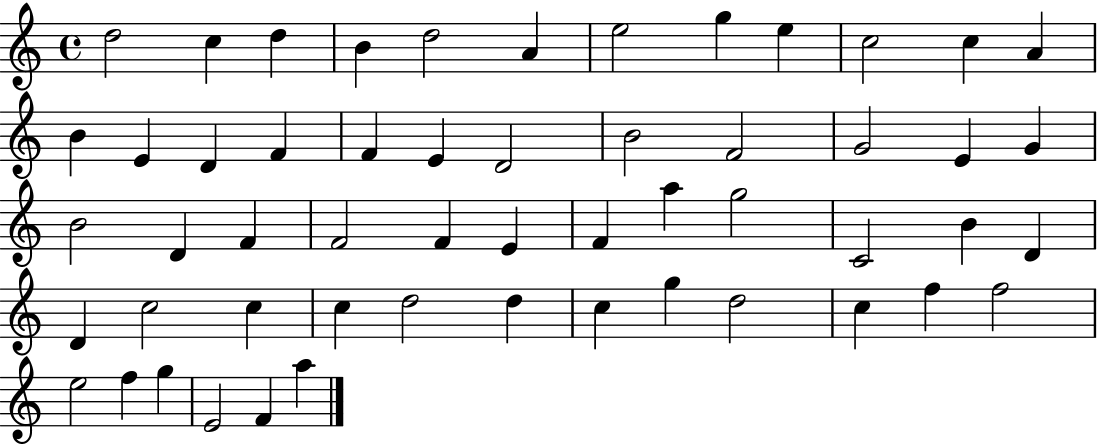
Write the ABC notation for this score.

X:1
T:
M:C
L:1/8
K:C
d4 c2 d2 | B2 d4 A2 | e4 g2 e2 | c4 c2 A2 |
B2 E2 D2 F2 | F2 E2 D4 | B4 F4 | G4 E2 G2 |
B4 D2 F2 | F4 F2 E2 | F2 a2 g4 | C4 B2 D2 |
D2 c4 c2 | c2 d4 d2 | c2 g2 d4 | c2 f2 f4 |
e4 f2 g2 | E4 F2 a2 |]